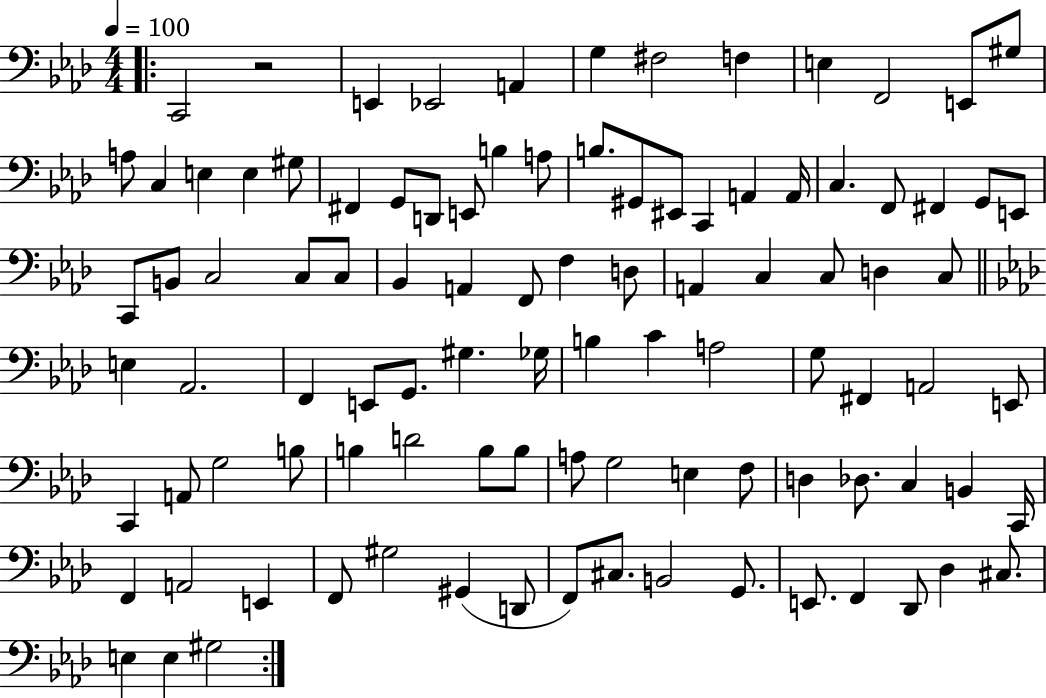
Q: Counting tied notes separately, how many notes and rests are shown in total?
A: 99